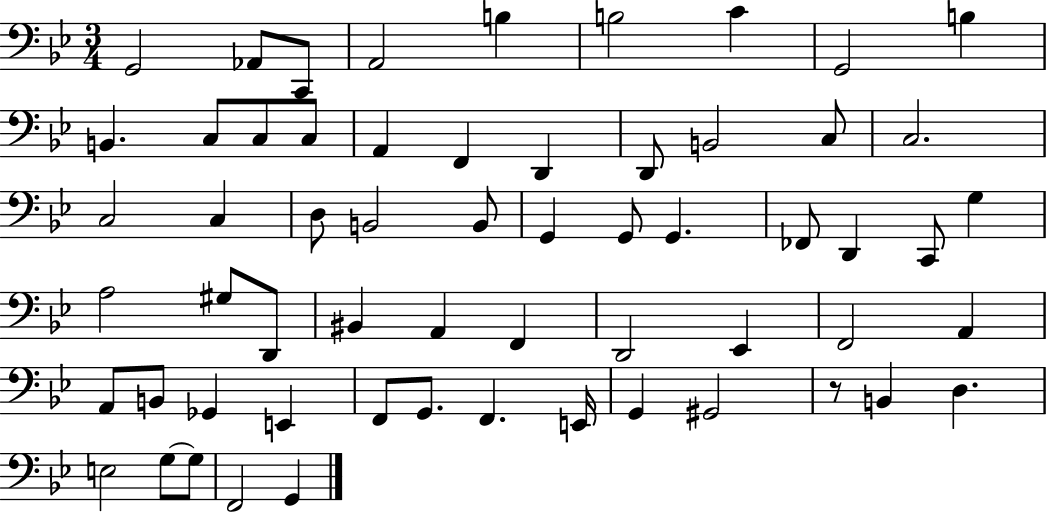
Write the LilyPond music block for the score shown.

{
  \clef bass
  \numericTimeSignature
  \time 3/4
  \key bes \major
  g,2 aes,8 c,8 | a,2 b4 | b2 c'4 | g,2 b4 | \break b,4. c8 c8 c8 | a,4 f,4 d,4 | d,8 b,2 c8 | c2. | \break c2 c4 | d8 b,2 b,8 | g,4 g,8 g,4. | fes,8 d,4 c,8 g4 | \break a2 gis8 d,8 | bis,4 a,4 f,4 | d,2 ees,4 | f,2 a,4 | \break a,8 b,8 ges,4 e,4 | f,8 g,8. f,4. e,16 | g,4 gis,2 | r8 b,4 d4. | \break e2 g8~ g8 | f,2 g,4 | \bar "|."
}